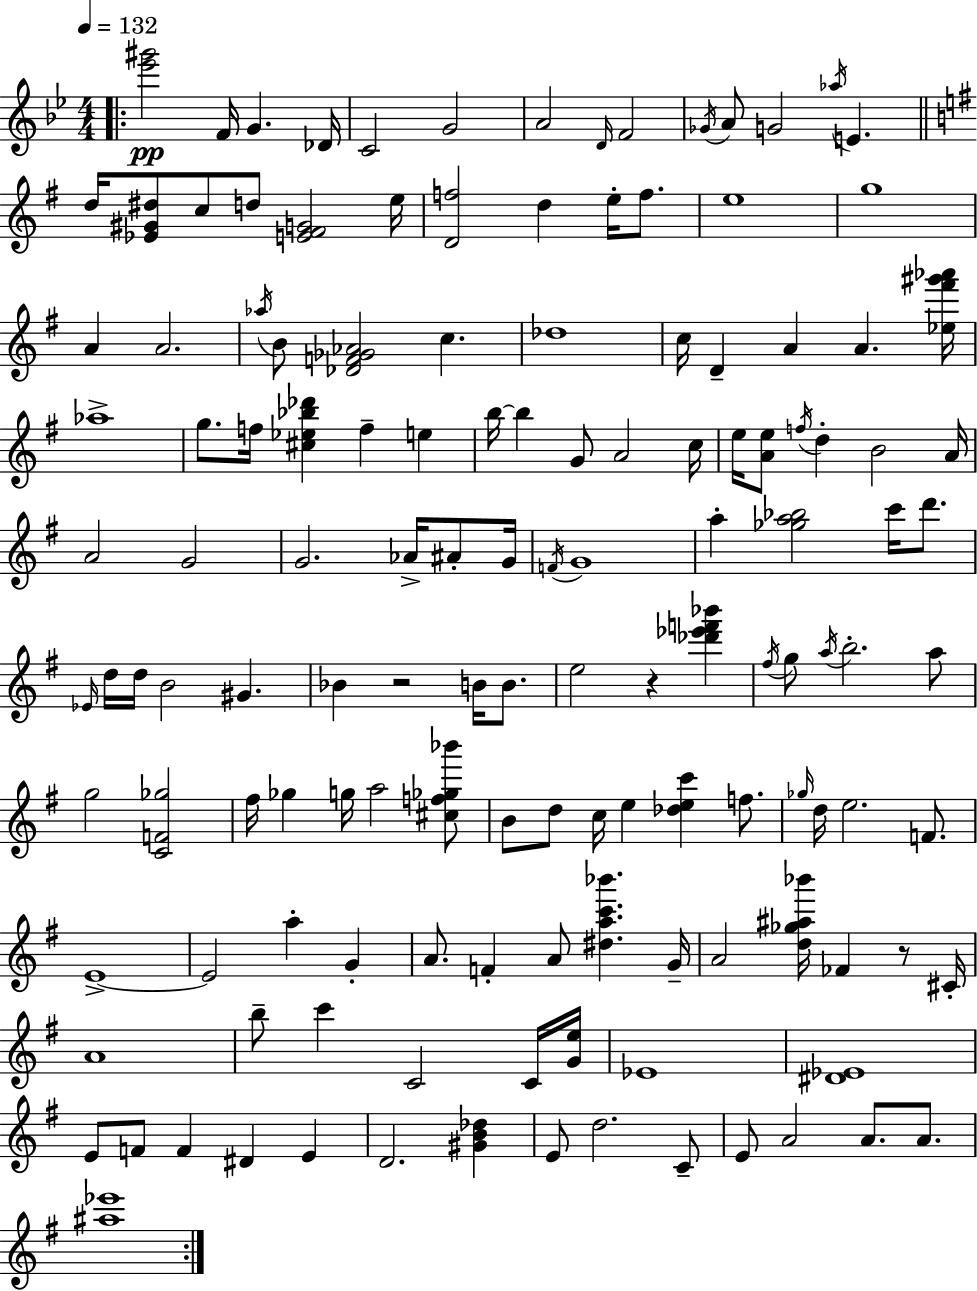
[Eb6,G#6]/h F4/s G4/q. Db4/s C4/h G4/h A4/h {D4/s} F4/h {Gb4/s} A4/e G4/h {Ab5/s} E4/q. D5/s [Eb4,G#4,D#5]/e C5/e D5/e [E4,F#4,G4]/h E5/s [D4,F5]/h D5/q E5/s F5/e. E5/w G5/w A4/q A4/h. {Ab5/s} B4/e [Db4,F4,Gb4,Ab4]/h C5/q. Db5/w C5/s D4/q A4/q A4/q. [Eb5,F#6,G#6,Ab6]/s Ab5/w G5/e. F5/s [C#5,Eb5,Bb5,Db6]/q F5/q E5/q B5/s B5/q G4/e A4/h C5/s E5/s [A4,E5]/e {F5/s} D5/q B4/h A4/s A4/h G4/h G4/h. Ab4/s A#4/e G4/s {F4/s} G4/w A5/q [Gb5,A5,Bb5]/h C6/s D6/e. {Eb4/s} D5/s D5/s B4/h G#4/q. Bb4/q R/h B4/s B4/e. E5/h R/q [Db6,Eb6,F6,Bb6]/q {F#5/s} G5/e {A5/s} B5/h. A5/e G5/h [C4,F4,Gb5]/h F#5/s Gb5/q G5/s A5/h [C#5,F5,Gb5,Bb6]/e B4/e D5/e C5/s E5/q [Db5,E5,C6]/q F5/e. {Gb5/s} D5/s E5/h. F4/e. E4/w E4/h A5/q G4/q A4/e. F4/q A4/e [D#5,A5,C6,Bb6]/q. G4/s A4/h [D5,Gb5,A#5,Bb6]/s Fb4/q R/e C#4/s A4/w B5/e C6/q C4/h C4/s [G4,E5]/s Eb4/w [D#4,Eb4]/w E4/e F4/e F4/q D#4/q E4/q D4/h. [G#4,B4,Db5]/q E4/e D5/h. C4/e E4/e A4/h A4/e. A4/e. [A#5,Eb6]/w